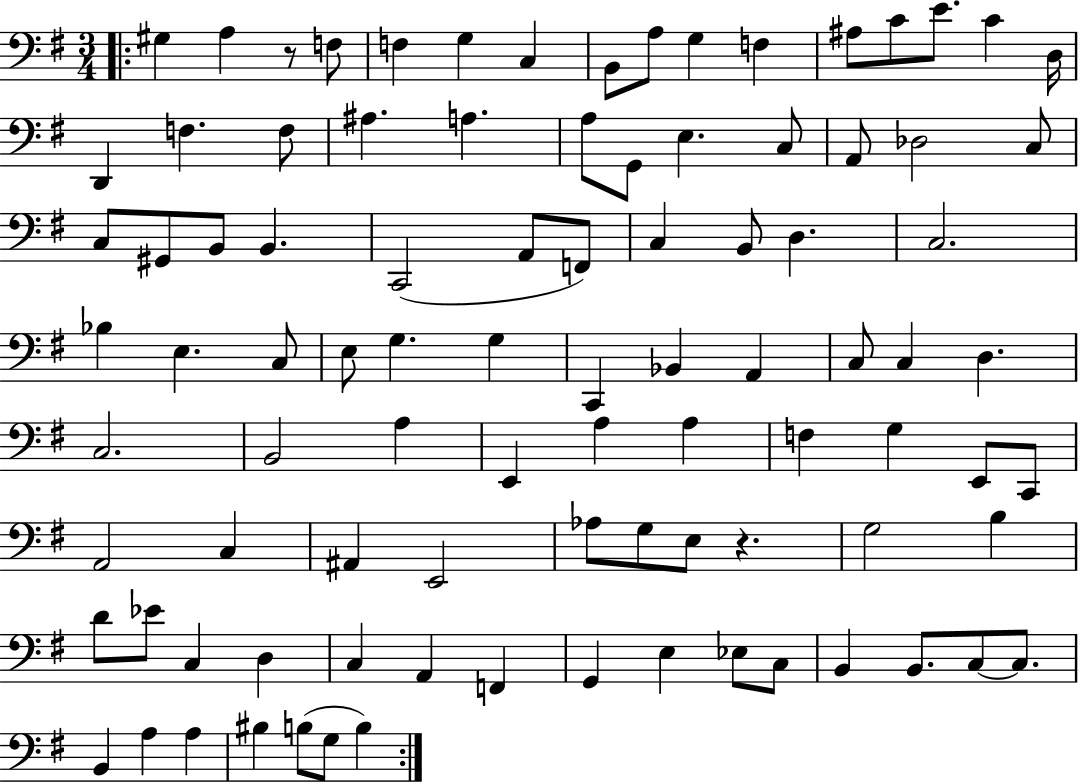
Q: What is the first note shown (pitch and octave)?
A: G#3